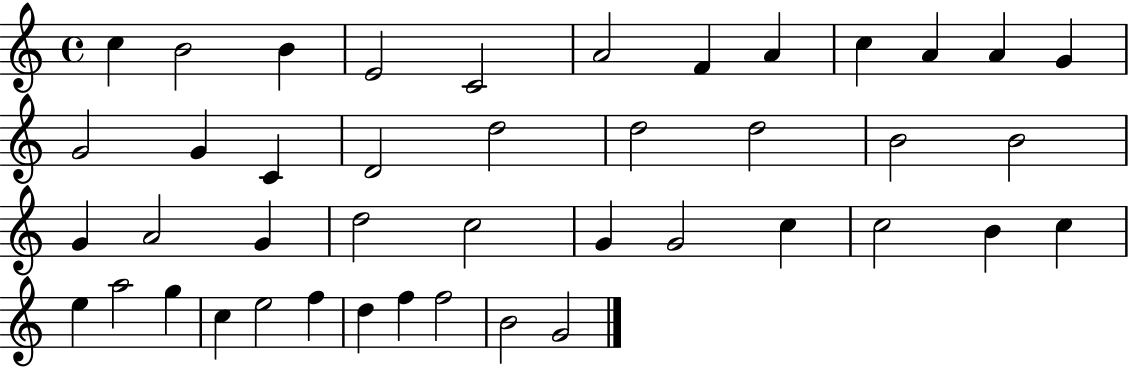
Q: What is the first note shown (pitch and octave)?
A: C5